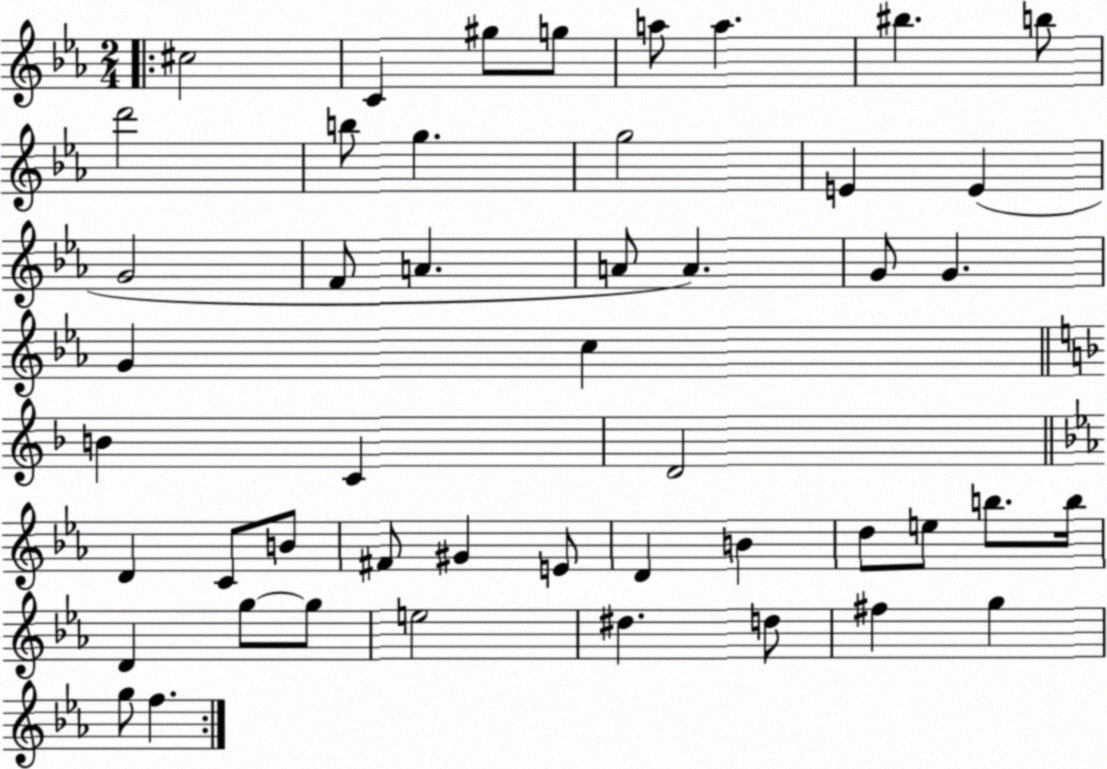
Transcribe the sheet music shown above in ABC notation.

X:1
T:
M:2/4
L:1/8
K:Eb
|: ^c4 | C2 ^g =g | =a =a3 | ^b3 =b |
d'4 | =b g3 | g4 | =E2 (=E2 |
G4 | F =A3 | =A =A3) | G G3 |
G2 c2 ||
K:F
=B2 C2 | D4 ||
K:Eb
D2 C =B | ^F ^G2 =E | D2 =B2 | d =e =b3/2 =b/2 |
D2 g- g | =e4 | ^d3 =d | ^f2 g2 |
g f3 :|